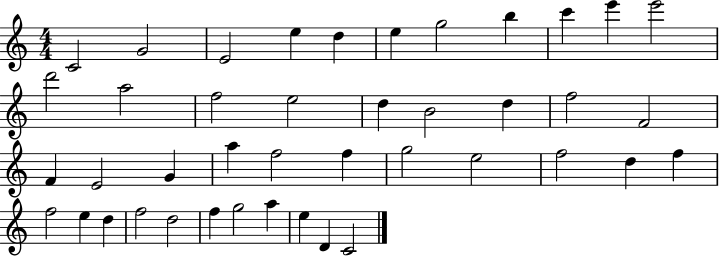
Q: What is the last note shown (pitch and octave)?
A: C4